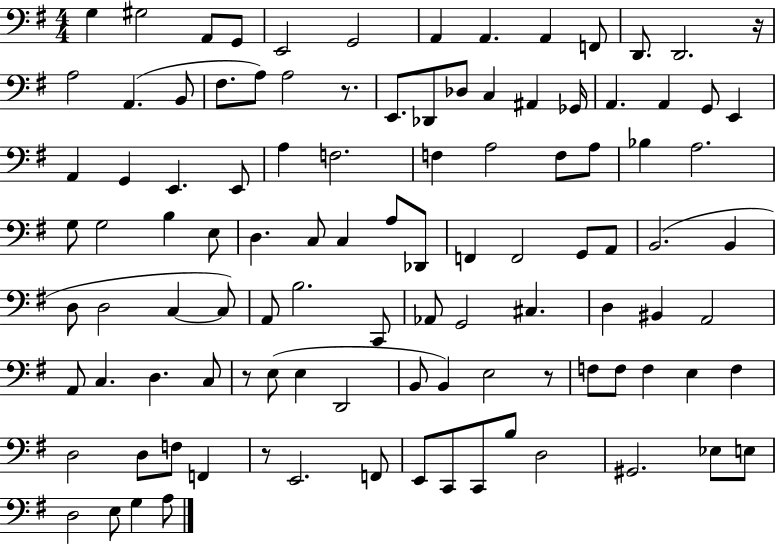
X:1
T:
M:4/4
L:1/8
K:G clef=bass
G,2 ^G,4 A,, =G,, | E,,4 G,,4 | A,,2 A,,3 A,,2 =F,, | D,,3/2 D,,6 z/2 |
A,4 (A,,3 B,, | F,3/2 A,) A,4 z3/2 | E,,3/2 _D,, _D, C,2 ^A,,2 _G,,/2 | A,,3 A,,2 G,, E,,2 |
A,,2 G,,2 E,,3 E,, | A,2 =F,6 | =F,2 A,4 =F, A, | _B,2 A,6 |
G, G,4 B,2 E, | D,3 C, C,2 A, _D,, | =F,,2 =F,,4 G,, A,, | (B,,6 B,,2 |
D, D,4 C,2- C,) | A,, B,6 C,, | _A,, G,,4 ^C,3 | D,2 ^B,,2 A,,4 |
A,, C,3 D,3 C, | z (E, E,2 D,,4 | B,, B,,2) E,4 z | =F, =F, =F,2 E,2 =F,2 |
D,4 D, =F, =F,,2 | z E,,6 =F,, | E,, C,, C,, B, D,4 | ^G,,6 _E, =E, |
D,4 E, G,2 A, |]